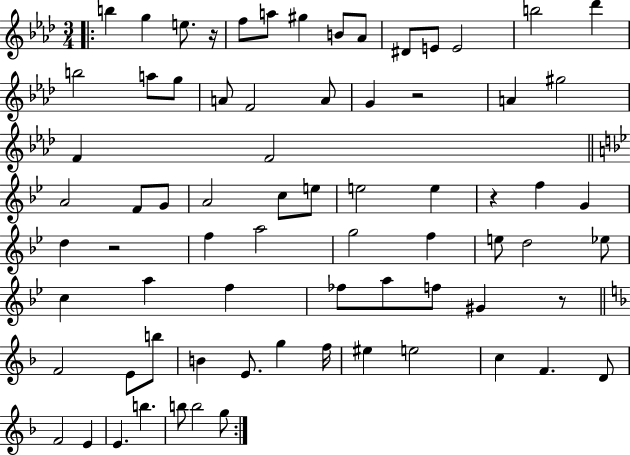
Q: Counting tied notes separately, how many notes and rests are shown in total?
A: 73